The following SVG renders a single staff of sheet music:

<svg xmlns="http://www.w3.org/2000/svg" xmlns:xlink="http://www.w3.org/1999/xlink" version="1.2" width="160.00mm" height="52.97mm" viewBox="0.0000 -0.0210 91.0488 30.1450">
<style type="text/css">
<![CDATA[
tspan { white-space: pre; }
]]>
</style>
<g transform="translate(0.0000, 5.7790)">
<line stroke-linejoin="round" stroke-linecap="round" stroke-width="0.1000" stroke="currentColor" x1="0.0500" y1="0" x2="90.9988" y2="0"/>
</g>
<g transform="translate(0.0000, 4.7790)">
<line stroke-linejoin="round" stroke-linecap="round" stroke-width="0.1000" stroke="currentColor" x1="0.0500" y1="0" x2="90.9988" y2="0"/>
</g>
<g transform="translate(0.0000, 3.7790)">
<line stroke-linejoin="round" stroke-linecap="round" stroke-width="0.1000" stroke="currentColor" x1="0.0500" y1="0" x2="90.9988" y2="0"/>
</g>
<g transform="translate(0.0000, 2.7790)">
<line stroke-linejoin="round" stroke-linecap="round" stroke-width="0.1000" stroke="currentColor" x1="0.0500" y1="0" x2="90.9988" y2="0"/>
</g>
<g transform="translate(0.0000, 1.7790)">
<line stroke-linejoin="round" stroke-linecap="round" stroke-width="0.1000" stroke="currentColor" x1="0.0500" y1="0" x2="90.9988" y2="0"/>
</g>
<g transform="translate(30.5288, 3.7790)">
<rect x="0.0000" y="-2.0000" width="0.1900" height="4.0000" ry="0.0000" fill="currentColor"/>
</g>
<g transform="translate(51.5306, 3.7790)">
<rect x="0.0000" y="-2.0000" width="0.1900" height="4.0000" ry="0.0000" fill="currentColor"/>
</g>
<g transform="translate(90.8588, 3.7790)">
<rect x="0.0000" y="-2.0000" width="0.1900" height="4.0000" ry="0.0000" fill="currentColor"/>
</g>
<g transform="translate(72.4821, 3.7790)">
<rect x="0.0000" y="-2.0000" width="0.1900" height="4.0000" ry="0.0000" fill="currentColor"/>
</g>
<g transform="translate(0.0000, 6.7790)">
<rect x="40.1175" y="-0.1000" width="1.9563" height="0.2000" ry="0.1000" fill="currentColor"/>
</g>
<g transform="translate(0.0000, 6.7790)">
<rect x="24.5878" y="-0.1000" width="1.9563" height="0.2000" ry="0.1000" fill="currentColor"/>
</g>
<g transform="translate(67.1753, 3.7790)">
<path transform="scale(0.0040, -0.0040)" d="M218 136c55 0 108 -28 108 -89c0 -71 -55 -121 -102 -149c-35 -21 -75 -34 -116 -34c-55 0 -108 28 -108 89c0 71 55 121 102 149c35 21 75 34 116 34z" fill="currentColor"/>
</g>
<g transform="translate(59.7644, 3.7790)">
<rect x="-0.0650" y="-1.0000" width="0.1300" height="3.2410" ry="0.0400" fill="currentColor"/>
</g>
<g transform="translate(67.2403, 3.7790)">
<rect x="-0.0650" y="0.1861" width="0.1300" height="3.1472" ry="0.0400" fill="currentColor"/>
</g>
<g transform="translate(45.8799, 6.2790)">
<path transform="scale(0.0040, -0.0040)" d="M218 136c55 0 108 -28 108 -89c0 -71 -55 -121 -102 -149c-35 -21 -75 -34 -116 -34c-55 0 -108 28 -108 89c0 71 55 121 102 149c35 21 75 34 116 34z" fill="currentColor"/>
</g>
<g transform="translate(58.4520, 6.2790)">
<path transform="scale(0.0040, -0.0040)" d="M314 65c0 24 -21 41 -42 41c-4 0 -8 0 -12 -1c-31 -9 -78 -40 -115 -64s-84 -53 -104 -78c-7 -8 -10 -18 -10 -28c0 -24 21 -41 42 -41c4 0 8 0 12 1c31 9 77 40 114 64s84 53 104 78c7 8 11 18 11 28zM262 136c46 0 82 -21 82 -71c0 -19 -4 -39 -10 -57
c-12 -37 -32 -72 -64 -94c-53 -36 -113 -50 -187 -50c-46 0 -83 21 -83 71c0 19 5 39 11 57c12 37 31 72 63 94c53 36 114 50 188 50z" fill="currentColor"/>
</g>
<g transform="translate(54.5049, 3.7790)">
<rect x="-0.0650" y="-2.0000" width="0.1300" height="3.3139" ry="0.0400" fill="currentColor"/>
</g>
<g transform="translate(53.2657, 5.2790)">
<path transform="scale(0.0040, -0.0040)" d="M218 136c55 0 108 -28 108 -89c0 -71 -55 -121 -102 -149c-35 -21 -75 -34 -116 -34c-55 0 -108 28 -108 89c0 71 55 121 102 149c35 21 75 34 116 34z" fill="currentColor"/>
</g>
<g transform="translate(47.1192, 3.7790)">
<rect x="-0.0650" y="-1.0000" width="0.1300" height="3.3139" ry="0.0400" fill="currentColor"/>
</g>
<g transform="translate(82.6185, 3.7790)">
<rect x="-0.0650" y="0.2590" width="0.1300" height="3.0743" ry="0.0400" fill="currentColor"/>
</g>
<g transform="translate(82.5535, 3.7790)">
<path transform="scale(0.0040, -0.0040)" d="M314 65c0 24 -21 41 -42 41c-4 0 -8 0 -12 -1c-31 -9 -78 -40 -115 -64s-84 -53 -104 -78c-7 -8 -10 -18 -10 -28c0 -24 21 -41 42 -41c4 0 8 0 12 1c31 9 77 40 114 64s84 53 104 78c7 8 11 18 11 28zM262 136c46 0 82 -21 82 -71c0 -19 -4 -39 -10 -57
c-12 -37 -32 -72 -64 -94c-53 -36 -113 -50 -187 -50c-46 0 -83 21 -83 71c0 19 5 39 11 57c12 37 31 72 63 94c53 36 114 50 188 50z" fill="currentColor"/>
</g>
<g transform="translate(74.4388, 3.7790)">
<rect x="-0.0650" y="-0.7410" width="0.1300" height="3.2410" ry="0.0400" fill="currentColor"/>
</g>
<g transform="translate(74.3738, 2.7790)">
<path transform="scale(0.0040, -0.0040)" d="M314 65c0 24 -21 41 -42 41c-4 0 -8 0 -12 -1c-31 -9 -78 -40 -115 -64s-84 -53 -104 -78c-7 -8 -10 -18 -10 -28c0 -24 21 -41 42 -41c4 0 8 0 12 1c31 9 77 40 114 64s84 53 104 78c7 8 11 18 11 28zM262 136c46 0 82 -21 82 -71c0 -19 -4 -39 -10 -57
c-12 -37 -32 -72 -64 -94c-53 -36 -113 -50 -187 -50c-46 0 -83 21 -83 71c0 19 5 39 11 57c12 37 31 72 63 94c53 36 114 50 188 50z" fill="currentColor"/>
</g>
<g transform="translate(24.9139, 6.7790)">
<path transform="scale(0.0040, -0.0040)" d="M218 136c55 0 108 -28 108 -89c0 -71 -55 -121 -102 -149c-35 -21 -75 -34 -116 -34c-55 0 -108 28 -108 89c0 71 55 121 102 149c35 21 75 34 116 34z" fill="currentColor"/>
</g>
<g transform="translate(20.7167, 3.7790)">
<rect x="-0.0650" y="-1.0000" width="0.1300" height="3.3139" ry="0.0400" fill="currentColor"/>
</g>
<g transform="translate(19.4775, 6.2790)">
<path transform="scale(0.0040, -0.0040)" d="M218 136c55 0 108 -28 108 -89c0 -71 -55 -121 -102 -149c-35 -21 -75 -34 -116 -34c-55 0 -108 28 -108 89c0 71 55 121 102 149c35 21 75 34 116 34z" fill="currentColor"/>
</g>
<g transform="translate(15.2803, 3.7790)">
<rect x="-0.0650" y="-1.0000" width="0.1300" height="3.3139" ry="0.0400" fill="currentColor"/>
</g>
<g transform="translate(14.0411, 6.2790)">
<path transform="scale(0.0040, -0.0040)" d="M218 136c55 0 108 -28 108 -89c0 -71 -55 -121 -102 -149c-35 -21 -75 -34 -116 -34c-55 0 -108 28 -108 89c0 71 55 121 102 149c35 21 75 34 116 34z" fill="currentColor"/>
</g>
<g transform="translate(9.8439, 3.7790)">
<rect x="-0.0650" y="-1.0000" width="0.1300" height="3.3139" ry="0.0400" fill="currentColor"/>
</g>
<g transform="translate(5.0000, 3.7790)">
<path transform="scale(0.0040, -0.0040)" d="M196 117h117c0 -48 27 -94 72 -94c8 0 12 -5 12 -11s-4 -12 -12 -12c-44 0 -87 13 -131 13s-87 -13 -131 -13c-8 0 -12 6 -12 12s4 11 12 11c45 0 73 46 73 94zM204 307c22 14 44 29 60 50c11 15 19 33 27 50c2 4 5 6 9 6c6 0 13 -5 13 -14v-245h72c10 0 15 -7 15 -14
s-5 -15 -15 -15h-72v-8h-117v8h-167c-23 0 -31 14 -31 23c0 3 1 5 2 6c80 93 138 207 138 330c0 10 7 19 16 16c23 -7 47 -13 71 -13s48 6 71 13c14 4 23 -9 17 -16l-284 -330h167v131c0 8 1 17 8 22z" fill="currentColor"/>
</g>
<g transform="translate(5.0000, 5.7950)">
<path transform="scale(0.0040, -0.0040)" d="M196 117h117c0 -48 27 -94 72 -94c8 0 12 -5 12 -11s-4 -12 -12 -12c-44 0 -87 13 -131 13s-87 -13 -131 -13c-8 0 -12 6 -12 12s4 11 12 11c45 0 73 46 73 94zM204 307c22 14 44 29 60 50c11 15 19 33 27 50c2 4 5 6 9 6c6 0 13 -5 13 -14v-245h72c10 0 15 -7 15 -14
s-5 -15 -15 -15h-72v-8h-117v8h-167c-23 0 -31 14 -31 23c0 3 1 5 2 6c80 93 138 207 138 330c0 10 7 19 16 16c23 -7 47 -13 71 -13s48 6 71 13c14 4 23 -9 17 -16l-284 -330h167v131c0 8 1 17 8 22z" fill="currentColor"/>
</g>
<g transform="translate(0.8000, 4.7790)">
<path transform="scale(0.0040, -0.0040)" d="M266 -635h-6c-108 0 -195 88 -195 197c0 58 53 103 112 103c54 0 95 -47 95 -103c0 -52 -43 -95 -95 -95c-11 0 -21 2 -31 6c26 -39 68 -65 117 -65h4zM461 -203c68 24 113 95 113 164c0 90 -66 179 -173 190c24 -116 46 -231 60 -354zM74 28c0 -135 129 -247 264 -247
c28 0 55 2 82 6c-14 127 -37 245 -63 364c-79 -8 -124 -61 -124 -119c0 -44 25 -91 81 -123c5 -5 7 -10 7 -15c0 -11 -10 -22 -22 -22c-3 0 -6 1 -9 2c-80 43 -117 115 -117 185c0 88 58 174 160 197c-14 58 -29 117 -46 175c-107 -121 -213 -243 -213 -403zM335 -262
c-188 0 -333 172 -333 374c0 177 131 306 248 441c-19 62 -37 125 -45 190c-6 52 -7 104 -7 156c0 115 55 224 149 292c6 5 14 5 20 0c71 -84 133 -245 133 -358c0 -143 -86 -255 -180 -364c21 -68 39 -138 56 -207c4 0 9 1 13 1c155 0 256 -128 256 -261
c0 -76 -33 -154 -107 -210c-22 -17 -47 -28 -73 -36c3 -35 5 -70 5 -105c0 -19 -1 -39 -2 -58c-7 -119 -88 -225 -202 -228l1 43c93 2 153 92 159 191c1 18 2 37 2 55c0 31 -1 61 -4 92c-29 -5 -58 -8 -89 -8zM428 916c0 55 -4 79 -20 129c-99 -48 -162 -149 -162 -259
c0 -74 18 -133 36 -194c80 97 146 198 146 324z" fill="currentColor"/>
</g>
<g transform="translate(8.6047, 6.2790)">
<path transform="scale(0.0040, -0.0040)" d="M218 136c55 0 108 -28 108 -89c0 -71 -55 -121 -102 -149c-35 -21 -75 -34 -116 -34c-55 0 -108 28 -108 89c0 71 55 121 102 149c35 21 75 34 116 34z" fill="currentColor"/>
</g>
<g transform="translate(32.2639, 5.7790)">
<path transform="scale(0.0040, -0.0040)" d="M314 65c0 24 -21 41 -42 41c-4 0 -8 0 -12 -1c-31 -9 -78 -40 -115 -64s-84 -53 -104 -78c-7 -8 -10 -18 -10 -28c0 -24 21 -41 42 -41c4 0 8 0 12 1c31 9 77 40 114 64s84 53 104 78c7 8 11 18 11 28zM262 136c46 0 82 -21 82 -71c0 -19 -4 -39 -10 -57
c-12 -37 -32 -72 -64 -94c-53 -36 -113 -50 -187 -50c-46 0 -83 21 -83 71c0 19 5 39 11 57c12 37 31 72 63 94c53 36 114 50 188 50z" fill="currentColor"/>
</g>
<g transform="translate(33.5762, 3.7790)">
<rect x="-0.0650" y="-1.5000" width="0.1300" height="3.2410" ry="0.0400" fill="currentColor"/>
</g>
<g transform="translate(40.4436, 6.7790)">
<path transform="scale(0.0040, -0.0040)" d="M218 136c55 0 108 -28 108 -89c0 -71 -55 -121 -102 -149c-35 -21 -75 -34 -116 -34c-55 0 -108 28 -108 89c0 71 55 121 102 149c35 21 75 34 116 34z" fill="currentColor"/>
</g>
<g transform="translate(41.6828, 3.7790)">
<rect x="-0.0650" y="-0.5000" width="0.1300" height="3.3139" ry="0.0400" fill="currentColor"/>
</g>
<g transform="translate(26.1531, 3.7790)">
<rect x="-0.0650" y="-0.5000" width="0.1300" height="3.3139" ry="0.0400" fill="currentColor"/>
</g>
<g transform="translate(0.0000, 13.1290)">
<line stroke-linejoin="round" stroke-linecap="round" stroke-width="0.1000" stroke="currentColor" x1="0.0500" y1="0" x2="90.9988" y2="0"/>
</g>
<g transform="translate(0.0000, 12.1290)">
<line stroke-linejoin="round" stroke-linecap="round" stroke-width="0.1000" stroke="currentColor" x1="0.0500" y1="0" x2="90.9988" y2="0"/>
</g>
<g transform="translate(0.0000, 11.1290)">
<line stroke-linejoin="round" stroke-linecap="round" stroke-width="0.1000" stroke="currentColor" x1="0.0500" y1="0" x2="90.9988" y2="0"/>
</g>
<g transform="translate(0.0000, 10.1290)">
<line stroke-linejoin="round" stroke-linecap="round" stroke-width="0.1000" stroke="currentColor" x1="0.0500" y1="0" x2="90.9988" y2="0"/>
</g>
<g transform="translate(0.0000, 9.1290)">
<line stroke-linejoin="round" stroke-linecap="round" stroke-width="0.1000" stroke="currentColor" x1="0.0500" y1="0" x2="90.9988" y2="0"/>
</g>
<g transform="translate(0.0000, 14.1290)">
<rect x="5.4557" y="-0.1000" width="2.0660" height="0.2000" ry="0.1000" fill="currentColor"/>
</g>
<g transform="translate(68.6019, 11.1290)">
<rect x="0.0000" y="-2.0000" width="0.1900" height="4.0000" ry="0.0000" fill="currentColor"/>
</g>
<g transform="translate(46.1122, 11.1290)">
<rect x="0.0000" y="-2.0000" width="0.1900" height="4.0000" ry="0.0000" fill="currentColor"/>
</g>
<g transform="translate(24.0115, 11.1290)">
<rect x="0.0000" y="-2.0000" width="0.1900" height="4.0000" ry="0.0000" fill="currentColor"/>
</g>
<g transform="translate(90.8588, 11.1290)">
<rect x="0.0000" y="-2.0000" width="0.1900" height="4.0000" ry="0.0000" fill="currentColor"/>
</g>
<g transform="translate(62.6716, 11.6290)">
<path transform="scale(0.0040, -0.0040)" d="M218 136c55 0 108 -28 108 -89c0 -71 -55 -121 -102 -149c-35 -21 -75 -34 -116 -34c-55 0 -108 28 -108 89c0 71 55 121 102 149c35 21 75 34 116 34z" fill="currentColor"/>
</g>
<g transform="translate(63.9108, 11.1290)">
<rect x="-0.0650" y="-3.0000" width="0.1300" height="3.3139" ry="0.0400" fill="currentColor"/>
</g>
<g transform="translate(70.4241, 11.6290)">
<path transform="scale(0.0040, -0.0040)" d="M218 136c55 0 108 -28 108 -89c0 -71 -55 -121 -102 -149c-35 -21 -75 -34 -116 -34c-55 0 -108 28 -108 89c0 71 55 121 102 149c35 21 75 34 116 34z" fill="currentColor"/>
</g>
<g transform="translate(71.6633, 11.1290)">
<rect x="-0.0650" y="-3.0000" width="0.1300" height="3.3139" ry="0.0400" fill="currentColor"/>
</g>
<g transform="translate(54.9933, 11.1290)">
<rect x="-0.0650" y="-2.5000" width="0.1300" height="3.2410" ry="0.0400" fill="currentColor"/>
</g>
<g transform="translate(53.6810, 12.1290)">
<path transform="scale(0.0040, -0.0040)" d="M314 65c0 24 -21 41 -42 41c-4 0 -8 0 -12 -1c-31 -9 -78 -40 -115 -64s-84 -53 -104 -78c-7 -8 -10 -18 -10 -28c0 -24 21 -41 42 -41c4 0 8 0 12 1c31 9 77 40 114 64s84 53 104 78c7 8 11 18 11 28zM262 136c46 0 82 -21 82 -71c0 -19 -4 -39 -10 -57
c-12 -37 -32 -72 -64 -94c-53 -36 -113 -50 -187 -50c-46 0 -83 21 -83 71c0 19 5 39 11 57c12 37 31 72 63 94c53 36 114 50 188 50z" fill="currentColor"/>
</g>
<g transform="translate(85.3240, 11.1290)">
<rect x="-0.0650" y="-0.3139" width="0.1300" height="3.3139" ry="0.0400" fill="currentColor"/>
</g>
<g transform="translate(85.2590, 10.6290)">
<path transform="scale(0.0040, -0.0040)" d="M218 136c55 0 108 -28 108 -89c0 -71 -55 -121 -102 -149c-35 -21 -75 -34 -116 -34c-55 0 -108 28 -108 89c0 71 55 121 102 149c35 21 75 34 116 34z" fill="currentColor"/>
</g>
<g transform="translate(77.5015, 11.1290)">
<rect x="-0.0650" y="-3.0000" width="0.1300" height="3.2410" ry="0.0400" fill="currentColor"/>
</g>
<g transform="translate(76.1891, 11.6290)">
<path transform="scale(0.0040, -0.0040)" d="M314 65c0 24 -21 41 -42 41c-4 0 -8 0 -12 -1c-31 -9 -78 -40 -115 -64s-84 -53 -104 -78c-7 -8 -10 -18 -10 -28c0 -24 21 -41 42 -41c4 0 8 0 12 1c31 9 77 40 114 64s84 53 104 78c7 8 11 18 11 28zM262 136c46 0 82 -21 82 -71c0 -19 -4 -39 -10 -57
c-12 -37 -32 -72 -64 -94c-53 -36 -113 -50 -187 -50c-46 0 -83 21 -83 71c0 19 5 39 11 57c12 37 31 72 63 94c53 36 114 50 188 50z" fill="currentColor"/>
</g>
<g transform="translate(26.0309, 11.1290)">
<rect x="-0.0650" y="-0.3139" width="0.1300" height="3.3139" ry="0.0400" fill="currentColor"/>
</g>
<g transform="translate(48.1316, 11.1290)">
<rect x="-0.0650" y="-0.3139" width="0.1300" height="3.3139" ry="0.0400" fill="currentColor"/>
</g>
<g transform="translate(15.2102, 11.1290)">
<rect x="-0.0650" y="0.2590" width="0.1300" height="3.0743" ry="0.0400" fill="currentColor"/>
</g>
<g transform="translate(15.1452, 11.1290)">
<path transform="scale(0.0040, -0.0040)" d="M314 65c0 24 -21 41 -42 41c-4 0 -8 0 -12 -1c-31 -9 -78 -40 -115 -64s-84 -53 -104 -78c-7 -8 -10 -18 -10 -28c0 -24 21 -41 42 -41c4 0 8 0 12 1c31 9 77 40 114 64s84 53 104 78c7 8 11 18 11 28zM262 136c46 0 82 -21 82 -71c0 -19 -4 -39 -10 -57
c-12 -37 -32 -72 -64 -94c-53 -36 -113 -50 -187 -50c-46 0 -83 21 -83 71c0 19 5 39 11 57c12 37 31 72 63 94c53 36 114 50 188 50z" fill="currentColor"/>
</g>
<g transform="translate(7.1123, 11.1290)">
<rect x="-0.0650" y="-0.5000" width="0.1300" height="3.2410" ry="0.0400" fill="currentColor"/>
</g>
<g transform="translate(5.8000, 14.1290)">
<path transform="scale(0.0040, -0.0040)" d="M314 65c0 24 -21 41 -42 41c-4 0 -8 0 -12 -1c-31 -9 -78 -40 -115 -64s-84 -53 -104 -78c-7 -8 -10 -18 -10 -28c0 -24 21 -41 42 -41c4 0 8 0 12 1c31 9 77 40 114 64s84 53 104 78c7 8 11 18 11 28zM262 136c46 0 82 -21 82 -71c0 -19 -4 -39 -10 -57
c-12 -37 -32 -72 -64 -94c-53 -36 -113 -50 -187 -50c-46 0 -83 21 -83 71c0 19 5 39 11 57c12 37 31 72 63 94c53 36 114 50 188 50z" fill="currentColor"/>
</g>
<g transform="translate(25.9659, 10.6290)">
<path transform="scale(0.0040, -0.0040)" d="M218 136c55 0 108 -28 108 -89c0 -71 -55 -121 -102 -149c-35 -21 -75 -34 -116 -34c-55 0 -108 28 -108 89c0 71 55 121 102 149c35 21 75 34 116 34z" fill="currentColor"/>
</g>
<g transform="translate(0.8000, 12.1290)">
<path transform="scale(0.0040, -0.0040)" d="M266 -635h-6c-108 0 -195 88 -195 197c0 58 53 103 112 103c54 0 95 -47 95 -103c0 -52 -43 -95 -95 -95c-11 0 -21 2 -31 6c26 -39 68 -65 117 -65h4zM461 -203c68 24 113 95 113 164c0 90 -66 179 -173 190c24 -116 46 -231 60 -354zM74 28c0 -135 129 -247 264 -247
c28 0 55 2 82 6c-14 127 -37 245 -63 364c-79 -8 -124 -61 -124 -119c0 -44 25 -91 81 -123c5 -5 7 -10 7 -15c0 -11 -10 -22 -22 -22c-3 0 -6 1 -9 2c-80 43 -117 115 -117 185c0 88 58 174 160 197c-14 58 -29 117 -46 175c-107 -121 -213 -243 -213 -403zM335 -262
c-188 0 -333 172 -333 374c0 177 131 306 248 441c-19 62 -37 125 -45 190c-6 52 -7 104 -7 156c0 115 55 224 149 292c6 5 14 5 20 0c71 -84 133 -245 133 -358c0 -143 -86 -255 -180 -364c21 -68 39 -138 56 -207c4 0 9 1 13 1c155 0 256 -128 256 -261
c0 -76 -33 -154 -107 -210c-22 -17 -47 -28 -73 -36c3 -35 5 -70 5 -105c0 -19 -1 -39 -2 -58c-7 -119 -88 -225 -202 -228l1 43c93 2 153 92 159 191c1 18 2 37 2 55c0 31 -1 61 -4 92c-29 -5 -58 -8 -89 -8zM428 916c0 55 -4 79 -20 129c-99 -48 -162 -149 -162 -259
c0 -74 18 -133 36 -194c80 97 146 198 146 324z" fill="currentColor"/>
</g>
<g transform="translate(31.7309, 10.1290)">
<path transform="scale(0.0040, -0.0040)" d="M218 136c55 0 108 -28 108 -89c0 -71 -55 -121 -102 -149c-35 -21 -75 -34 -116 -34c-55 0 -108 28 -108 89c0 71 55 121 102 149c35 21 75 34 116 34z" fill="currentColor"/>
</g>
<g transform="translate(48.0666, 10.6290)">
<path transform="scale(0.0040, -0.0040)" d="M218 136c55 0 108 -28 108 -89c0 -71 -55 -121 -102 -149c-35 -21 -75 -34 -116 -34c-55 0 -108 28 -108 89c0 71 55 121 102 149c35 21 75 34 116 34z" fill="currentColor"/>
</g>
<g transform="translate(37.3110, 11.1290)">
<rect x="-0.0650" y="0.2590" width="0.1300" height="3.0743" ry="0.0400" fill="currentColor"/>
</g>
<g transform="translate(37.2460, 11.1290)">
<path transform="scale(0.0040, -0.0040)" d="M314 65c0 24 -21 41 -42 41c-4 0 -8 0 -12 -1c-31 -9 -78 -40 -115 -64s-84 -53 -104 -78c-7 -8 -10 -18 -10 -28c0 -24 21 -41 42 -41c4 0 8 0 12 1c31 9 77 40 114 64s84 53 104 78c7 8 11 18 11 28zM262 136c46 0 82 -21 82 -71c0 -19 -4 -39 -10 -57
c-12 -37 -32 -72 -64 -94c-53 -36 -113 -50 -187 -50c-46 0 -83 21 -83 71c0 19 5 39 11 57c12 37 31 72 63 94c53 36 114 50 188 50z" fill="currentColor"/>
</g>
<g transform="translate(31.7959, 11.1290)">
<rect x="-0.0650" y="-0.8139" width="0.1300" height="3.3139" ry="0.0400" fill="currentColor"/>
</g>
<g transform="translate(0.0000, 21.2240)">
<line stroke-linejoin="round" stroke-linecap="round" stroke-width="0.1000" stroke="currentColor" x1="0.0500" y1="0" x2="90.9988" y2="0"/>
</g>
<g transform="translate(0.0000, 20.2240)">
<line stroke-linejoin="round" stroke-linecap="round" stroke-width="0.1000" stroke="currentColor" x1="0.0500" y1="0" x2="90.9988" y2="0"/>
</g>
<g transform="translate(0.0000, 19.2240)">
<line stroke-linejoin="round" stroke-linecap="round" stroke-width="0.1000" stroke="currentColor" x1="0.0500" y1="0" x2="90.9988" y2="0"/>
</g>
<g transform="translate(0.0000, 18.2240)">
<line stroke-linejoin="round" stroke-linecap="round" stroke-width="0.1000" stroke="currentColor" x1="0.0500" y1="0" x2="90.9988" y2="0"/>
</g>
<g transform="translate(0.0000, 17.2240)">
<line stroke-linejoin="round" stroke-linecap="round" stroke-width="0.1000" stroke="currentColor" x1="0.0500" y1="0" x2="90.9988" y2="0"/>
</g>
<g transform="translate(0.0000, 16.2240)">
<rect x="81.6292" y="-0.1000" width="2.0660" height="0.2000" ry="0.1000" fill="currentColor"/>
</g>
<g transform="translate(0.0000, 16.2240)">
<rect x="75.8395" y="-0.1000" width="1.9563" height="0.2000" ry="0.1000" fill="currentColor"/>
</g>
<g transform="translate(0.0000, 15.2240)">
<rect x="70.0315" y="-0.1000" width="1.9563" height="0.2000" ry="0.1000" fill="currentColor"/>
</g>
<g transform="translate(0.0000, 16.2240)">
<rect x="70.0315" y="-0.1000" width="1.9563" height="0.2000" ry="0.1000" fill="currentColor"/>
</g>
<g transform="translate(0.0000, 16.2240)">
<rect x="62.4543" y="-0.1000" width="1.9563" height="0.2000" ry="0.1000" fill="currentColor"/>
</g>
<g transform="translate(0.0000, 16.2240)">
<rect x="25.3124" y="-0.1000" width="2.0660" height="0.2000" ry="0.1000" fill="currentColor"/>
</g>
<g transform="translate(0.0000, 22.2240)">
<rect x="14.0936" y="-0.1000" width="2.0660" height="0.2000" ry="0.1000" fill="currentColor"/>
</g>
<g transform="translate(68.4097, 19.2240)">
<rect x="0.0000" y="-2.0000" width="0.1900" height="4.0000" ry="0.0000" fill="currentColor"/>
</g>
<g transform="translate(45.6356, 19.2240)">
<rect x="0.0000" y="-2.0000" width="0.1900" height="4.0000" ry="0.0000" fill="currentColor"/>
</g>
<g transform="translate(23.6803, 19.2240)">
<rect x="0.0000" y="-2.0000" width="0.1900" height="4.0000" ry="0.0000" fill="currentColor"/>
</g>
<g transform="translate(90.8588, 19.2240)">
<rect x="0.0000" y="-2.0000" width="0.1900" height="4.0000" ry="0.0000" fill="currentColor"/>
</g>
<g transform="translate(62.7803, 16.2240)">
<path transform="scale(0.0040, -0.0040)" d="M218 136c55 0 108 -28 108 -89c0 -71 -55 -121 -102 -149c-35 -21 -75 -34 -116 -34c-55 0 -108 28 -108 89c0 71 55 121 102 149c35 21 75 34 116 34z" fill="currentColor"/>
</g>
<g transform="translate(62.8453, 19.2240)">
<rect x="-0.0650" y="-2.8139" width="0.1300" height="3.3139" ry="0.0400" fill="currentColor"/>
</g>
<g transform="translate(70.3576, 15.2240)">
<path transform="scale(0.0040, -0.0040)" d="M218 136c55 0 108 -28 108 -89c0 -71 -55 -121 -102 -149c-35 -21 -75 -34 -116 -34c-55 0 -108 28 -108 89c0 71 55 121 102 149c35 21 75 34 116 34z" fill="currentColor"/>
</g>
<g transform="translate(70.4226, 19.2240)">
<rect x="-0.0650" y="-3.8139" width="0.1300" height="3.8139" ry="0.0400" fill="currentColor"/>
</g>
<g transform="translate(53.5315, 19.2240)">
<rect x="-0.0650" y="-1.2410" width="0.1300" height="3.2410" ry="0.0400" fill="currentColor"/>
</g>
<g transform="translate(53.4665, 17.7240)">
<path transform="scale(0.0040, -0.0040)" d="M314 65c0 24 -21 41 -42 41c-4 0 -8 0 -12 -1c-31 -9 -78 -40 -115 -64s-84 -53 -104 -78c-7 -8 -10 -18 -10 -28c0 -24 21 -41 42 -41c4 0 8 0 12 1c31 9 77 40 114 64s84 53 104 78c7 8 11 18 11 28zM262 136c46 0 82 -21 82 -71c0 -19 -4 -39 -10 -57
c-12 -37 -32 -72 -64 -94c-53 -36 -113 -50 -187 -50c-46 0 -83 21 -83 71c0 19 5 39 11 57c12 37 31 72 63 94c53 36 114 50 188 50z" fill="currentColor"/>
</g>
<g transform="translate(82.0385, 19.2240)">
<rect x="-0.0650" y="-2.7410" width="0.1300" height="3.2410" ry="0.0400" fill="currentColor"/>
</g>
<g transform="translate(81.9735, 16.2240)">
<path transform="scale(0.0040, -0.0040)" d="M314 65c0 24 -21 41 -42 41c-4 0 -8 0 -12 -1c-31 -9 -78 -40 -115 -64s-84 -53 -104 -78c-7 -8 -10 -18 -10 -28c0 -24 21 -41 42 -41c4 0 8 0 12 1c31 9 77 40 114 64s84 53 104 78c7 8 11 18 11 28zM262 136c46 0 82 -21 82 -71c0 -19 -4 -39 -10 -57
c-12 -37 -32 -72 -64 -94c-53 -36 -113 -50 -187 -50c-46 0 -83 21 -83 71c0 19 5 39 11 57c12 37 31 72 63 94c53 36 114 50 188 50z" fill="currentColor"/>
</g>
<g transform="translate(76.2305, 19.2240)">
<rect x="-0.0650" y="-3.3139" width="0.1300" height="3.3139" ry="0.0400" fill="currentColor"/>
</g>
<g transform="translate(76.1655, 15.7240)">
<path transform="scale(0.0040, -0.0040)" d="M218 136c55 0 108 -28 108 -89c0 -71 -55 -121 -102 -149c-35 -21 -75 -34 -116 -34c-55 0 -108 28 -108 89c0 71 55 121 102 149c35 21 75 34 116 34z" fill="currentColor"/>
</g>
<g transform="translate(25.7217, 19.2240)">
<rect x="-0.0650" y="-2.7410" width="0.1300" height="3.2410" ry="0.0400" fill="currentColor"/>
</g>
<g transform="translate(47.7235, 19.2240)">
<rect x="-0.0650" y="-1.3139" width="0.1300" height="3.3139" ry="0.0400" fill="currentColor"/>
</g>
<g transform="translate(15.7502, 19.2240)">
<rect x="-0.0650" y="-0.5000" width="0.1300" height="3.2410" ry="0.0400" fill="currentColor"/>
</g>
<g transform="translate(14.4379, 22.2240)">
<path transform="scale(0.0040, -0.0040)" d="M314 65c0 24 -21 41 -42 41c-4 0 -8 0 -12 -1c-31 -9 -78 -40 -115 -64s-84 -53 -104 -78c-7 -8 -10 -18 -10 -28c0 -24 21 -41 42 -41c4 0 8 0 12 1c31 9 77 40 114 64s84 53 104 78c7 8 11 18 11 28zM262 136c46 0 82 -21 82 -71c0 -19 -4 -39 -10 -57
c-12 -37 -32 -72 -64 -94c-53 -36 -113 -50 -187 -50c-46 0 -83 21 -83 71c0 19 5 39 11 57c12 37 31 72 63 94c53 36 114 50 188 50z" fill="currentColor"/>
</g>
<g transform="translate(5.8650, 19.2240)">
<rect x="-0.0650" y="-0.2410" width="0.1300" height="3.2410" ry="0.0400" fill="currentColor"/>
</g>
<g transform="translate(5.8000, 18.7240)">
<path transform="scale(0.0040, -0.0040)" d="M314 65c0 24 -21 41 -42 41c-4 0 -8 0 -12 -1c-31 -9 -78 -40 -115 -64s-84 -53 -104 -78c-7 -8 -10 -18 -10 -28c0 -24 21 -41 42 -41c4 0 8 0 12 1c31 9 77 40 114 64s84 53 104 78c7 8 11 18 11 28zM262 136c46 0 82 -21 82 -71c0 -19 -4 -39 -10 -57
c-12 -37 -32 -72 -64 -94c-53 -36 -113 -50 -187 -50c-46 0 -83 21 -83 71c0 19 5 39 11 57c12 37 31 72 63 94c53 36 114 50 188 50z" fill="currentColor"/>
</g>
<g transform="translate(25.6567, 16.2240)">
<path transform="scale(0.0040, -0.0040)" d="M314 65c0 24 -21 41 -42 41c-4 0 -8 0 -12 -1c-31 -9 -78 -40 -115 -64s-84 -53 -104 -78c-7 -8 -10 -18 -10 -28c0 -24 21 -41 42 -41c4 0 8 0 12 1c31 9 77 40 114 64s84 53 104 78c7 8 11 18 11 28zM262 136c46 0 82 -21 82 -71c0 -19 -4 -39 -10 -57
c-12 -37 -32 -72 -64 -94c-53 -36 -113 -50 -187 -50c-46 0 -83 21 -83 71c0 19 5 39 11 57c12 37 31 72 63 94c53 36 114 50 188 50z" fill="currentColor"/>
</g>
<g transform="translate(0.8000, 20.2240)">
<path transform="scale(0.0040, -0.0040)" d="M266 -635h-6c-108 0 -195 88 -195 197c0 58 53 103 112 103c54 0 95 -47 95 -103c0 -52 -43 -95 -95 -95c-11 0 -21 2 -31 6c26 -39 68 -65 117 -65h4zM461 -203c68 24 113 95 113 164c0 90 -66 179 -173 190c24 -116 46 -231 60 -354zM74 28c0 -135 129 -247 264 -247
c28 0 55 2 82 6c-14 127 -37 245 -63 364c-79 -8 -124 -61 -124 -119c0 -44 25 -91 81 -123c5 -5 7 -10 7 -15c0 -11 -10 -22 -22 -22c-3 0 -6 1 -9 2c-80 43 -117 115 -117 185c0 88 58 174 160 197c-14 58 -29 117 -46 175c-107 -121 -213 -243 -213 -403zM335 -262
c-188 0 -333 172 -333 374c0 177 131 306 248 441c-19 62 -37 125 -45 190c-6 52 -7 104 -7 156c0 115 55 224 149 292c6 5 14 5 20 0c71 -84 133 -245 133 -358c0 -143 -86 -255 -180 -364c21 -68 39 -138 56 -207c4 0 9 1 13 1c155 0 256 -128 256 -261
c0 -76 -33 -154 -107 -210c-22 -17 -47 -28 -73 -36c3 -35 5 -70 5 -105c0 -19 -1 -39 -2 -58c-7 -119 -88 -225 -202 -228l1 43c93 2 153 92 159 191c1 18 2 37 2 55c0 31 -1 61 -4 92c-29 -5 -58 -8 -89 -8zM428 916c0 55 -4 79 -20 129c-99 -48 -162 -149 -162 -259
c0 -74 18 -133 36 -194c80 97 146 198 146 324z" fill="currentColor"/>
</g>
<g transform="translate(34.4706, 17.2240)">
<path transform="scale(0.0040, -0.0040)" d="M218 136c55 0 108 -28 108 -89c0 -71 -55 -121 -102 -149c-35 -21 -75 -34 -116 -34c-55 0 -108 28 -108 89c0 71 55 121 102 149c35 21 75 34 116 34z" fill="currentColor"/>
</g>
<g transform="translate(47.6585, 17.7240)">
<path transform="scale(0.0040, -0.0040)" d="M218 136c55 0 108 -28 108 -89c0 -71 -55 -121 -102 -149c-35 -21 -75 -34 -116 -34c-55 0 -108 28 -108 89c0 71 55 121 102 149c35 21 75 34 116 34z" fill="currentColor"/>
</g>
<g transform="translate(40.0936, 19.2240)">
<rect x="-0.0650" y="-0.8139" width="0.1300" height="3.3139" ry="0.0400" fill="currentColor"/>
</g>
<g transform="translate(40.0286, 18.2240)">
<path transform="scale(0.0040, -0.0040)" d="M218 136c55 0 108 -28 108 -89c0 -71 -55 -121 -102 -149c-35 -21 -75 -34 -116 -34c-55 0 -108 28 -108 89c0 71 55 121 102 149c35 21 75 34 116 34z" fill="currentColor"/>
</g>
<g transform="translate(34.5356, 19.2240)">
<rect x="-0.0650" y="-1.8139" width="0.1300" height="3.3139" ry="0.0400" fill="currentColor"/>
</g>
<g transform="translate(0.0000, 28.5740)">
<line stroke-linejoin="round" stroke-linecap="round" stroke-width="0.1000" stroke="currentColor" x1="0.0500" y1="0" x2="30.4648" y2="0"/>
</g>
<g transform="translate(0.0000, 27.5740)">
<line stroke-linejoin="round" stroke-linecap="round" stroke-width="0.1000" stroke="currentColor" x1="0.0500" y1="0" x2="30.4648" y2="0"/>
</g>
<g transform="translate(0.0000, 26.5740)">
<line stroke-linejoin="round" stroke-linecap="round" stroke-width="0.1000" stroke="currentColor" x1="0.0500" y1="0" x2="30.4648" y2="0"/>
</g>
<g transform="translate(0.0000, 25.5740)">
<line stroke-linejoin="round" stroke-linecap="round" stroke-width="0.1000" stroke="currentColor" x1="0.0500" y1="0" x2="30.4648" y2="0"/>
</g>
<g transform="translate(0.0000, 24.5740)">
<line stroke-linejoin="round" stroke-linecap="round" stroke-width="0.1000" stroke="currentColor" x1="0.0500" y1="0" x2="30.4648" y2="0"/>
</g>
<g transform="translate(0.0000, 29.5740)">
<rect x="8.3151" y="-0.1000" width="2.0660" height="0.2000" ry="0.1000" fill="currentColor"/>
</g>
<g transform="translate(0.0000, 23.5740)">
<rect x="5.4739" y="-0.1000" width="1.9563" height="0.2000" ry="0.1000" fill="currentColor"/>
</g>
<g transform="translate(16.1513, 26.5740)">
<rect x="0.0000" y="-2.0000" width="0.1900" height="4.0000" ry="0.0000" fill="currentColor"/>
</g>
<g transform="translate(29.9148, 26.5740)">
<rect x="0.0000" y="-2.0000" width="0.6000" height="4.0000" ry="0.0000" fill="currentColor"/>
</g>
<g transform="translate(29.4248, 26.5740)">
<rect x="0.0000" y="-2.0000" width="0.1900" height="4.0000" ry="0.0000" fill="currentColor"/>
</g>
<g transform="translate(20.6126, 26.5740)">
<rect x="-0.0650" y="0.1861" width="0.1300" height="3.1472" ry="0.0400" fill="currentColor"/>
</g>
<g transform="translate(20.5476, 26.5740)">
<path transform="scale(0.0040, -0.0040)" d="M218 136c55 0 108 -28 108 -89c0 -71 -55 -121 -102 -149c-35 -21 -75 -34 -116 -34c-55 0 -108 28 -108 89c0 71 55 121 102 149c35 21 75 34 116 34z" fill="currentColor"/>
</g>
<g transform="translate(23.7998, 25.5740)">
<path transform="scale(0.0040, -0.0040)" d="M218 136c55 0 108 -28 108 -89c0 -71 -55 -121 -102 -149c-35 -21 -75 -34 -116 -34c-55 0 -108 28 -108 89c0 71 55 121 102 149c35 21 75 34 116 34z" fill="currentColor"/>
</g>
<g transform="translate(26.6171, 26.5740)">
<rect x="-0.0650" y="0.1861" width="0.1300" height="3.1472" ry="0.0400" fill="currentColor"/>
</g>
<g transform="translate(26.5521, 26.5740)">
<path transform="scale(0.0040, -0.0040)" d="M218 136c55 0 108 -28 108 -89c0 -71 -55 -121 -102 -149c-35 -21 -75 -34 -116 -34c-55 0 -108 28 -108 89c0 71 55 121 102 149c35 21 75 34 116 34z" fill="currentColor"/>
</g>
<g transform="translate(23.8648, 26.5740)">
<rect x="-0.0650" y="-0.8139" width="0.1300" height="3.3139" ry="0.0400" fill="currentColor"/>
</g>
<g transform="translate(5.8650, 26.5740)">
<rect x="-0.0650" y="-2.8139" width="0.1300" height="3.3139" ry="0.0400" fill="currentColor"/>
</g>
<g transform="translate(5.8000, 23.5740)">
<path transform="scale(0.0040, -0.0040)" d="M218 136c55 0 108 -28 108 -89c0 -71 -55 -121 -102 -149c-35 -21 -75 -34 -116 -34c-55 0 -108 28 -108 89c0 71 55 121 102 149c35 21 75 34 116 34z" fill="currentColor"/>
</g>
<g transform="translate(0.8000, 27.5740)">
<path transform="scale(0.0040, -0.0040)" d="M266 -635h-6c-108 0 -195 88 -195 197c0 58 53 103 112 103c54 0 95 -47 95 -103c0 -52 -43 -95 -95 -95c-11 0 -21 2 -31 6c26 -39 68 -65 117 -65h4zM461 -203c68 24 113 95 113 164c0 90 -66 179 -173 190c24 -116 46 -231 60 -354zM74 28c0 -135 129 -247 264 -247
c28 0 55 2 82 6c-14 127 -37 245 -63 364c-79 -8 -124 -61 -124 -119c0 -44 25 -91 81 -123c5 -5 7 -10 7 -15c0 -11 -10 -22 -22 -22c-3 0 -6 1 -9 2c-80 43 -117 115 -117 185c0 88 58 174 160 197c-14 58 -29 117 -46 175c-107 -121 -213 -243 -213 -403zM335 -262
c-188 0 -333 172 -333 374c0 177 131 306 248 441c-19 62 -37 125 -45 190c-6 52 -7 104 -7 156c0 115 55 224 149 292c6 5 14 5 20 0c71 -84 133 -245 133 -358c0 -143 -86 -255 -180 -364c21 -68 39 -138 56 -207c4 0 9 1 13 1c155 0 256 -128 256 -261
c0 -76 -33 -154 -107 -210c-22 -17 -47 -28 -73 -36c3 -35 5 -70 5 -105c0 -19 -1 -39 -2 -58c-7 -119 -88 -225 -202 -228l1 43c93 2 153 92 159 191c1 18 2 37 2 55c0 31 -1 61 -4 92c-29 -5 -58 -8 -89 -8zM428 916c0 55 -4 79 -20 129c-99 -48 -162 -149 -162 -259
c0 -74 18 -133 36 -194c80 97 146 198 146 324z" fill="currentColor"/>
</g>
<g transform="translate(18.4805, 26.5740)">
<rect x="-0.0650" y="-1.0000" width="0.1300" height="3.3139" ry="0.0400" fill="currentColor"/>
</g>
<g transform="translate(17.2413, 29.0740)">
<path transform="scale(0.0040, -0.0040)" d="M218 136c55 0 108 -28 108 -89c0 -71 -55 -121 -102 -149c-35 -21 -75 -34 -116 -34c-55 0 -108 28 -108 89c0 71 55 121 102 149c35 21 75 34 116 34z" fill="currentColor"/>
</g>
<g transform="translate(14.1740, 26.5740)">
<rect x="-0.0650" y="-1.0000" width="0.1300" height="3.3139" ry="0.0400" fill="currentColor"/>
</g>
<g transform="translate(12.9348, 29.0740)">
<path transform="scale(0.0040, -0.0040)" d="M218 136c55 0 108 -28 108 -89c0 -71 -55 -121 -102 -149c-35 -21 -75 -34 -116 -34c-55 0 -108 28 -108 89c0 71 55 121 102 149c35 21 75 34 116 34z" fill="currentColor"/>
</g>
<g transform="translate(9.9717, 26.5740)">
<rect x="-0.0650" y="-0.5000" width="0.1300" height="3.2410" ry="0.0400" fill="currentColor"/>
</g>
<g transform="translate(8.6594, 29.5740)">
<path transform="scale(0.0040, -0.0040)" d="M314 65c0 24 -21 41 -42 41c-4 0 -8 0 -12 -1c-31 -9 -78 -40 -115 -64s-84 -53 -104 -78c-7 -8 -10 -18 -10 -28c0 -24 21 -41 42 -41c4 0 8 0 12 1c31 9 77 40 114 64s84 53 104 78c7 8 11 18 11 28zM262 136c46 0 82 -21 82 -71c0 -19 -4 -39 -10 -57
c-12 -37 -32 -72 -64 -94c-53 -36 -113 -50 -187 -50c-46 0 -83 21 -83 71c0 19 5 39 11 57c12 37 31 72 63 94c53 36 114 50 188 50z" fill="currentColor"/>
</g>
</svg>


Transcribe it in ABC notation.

X:1
T:
M:4/4
L:1/8
K:C
D2 D2 D2 C2 | E4 C2 D2 | F2 D4 B2 | d4 B4 |
C4 B4 | c2 d2 B4 | c2 G4 A2 | A2 A4 c2 |
c4 C4 | a4 f2 d2 | e2 e4 a2 | c'2 b2 a4 |
a2 C4 D2 | D2 B2 d2 B2 |]